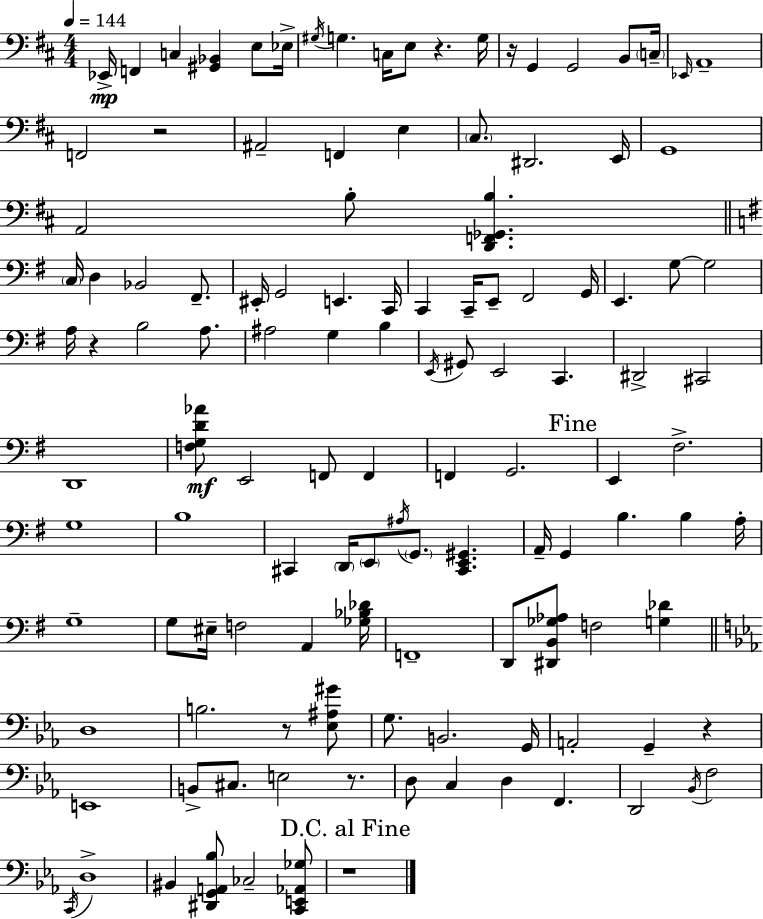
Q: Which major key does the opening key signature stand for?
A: D major